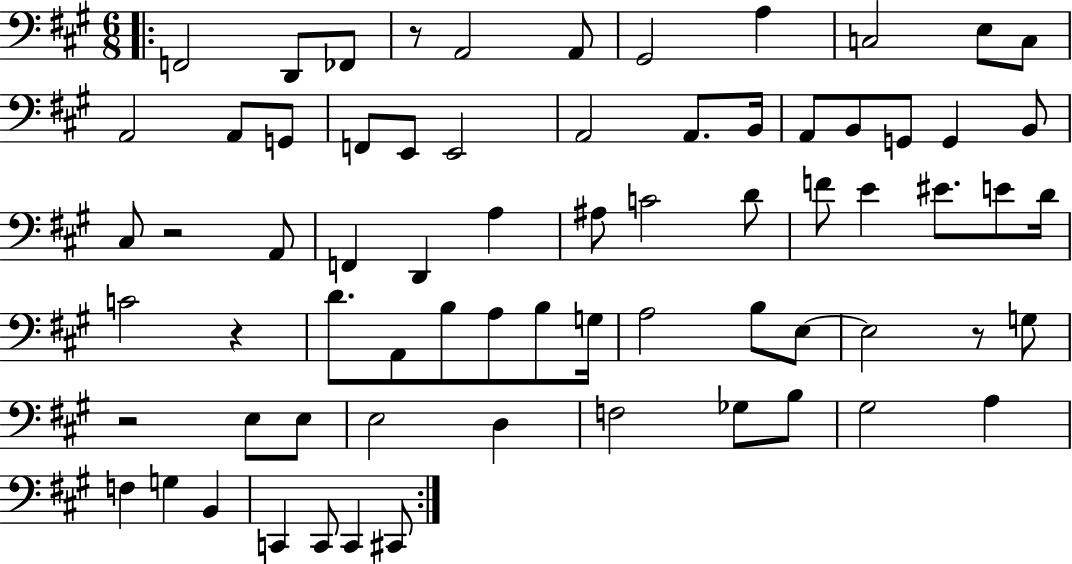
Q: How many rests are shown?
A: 5